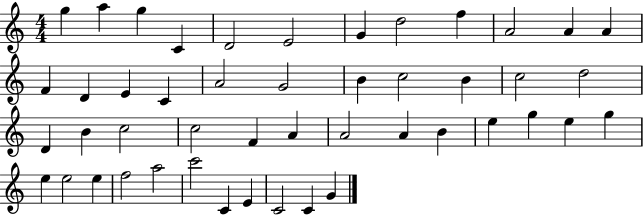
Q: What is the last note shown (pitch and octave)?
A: G4